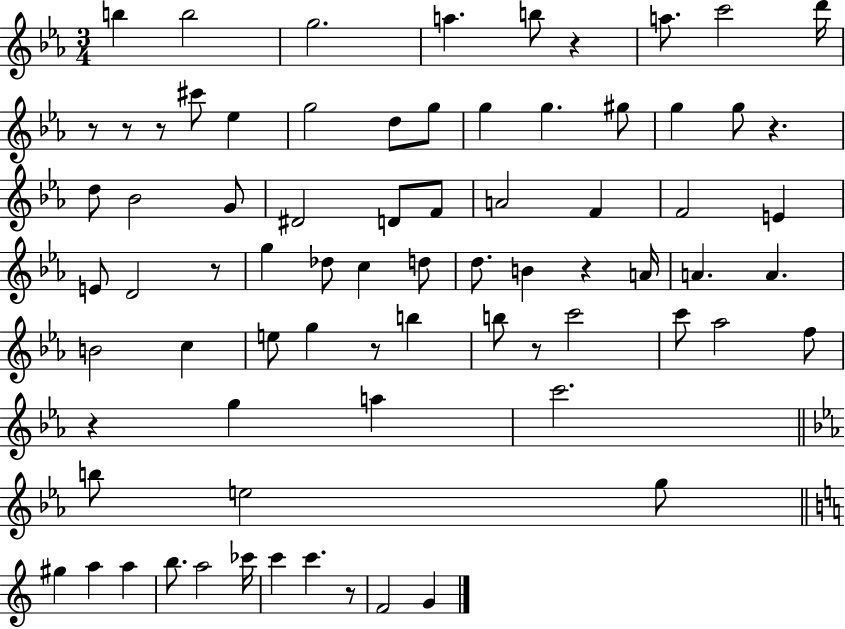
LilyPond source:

{
  \clef treble
  \numericTimeSignature
  \time 3/4
  \key ees \major
  b''4 b''2 | g''2. | a''4. b''8 r4 | a''8. c'''2 d'''16 | \break r8 r8 r8 cis'''8 ees''4 | g''2 d''8 g''8 | g''4 g''4. gis''8 | g''4 g''8 r4. | \break d''8 bes'2 g'8 | dis'2 d'8 f'8 | a'2 f'4 | f'2 e'4 | \break e'8 d'2 r8 | g''4 des''8 c''4 d''8 | d''8. b'4 r4 a'16 | a'4. a'4. | \break b'2 c''4 | e''8 g''4 r8 b''4 | b''8 r8 c'''2 | c'''8 aes''2 f''8 | \break r4 g''4 a''4 | c'''2. | \bar "||" \break \key ees \major b''8 e''2 g''8 | \bar "||" \break \key c \major gis''4 a''4 a''4 | b''8. a''2 ces'''16 | c'''4 c'''4. r8 | f'2 g'4 | \break \bar "|."
}